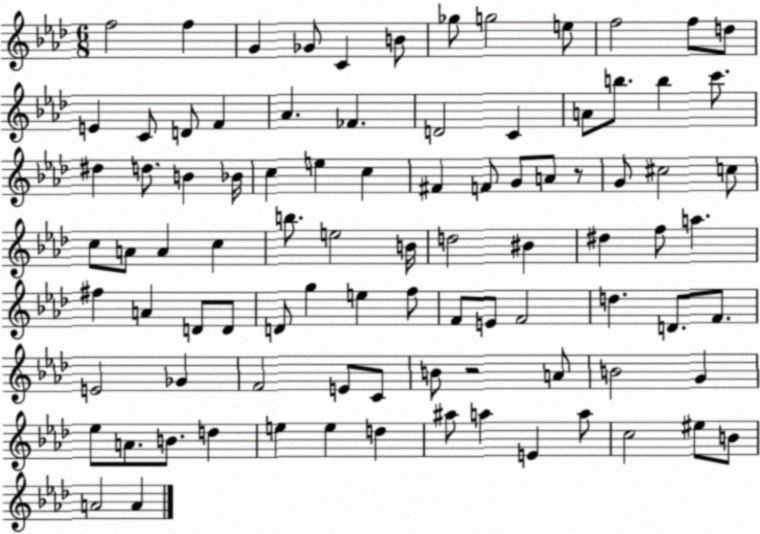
X:1
T:
M:6/8
L:1/8
K:Ab
f4 f2 | G2 _G C2 =B | _g =g4 =e | f4 f =d |
=E2 C =D F2 | A3 _F3 | =D4 C2 | =A =b3/2 =b2 c'3/2 |
^d2 =d3/2 =B2 _B/2 | c2 =e2 c2 | ^F2 =F G =A z | G ^c4 =c |
c =A =A2 c2 | =b3/2 =e4 =B/2 | =d4 ^B2 | ^d2 f =a3 |
^f2 =A2 =D =D | =D g2 =e2 f | F =E F4 | =d3 =D3/2 F3/2 |
=E4 _G2 | F4 =E C | =B z4 =A | =B4 G2 |
e =A3/2 =B3/2 =d2 | =e2 =e2 =d2 | ^a =a2 =E2 =a | c4 ^e =B |
=A4 =A2 |]